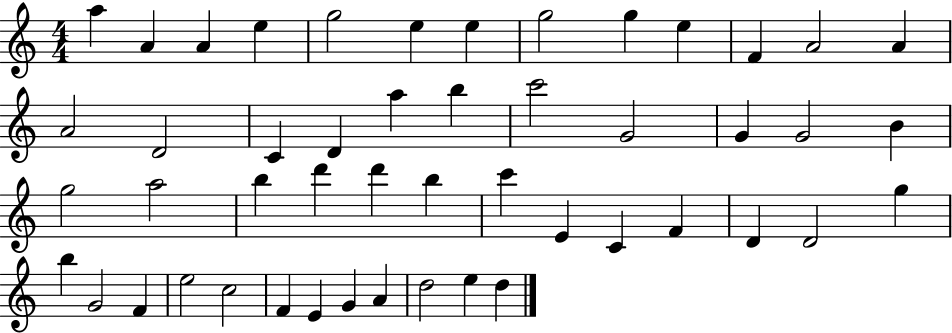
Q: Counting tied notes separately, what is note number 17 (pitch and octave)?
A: D4